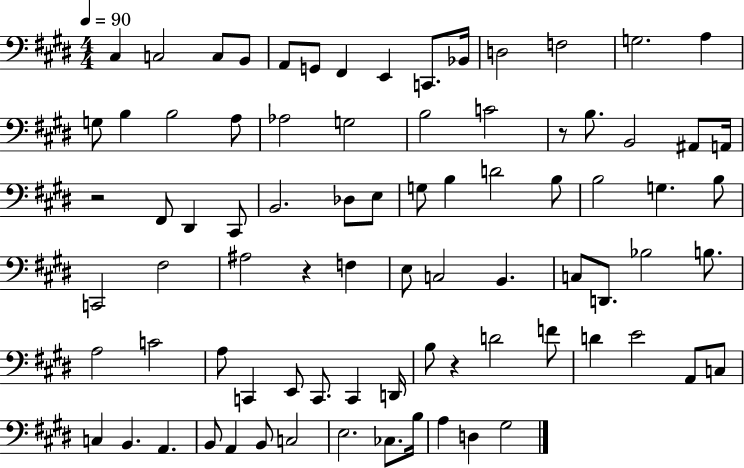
X:1
T:
M:4/4
L:1/8
Q:1/4=90
K:E clef=bass
C,2 =C,4 =C, B,, | A,, =G,, F,,2 E,,2 =C,,3/2 _B,,/2 | =D,4 =F,4 | =G,6 A,2 |
=G, B,2 B,4 A, | _A,4 =G,4 | B,4 =C4 | z B,3/2 B,,4 ^A,, =A,,/2 |
z4 F,, D,,2 C,, | B,,6 _D, E, | =G, B,2 =D4 B, | B,4 =G,3 B, |
=C,,4 F,4 | ^A,4 z2 =F,2 | E, =C,4 B,,3 | =C, =D,,3/2 _B,4 =B,3/2 |
A,4 =C4 | A, =C,,2 E,, =C,,3/2 =C,,2 =D,,/2 | B, z2 =D4 =F | =D2 E4 A,, =C, |
=C,2 B,,3 A,,3 | B,, A,,2 B,, =C,4 | E,6 _C,3/2 B,/2 | A,2 =D,2 G,4 |]